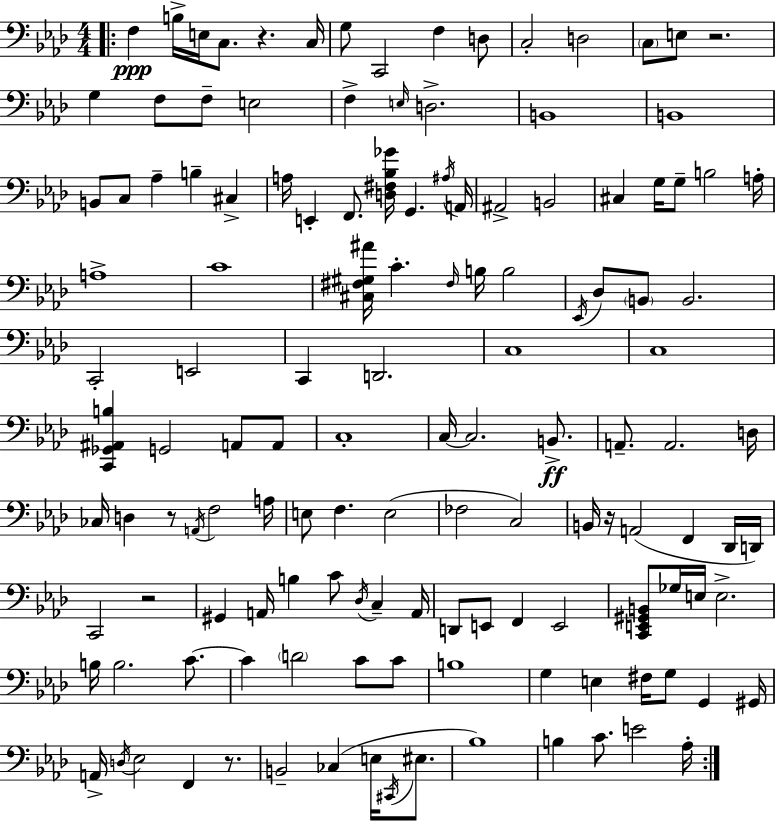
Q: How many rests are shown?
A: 6